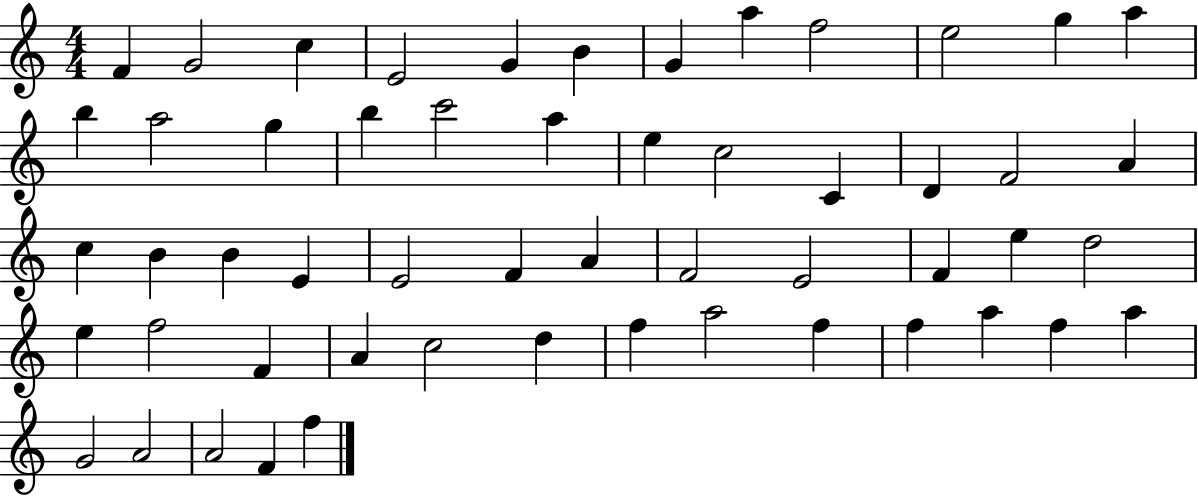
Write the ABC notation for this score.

X:1
T:
M:4/4
L:1/8
K:C
F2 G4 c2 | E4 G2 B2 | G2 a2 f4 | e4 g2 a2 |
b2 a4 g2 | b2 c'4 a2 | e2 c4 C2 | D2 F4 A2 |
c2 B2 B2 E2 | E4 F2 A2 | F4 E4 | F2 e2 d4 |
e2 f4 F2 | A2 c4 d2 | f2 a4 f2 | f2 a2 f2 a2 |
G4 A4 | A4 F2 f2 |]